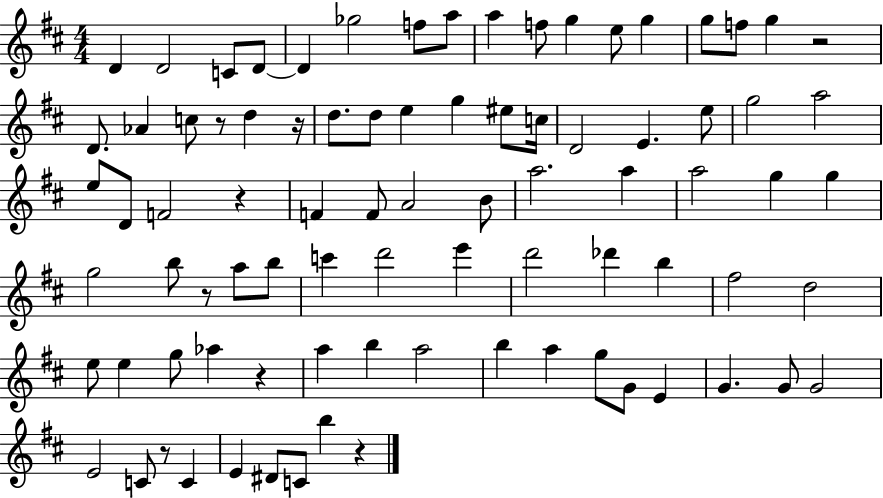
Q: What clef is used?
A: treble